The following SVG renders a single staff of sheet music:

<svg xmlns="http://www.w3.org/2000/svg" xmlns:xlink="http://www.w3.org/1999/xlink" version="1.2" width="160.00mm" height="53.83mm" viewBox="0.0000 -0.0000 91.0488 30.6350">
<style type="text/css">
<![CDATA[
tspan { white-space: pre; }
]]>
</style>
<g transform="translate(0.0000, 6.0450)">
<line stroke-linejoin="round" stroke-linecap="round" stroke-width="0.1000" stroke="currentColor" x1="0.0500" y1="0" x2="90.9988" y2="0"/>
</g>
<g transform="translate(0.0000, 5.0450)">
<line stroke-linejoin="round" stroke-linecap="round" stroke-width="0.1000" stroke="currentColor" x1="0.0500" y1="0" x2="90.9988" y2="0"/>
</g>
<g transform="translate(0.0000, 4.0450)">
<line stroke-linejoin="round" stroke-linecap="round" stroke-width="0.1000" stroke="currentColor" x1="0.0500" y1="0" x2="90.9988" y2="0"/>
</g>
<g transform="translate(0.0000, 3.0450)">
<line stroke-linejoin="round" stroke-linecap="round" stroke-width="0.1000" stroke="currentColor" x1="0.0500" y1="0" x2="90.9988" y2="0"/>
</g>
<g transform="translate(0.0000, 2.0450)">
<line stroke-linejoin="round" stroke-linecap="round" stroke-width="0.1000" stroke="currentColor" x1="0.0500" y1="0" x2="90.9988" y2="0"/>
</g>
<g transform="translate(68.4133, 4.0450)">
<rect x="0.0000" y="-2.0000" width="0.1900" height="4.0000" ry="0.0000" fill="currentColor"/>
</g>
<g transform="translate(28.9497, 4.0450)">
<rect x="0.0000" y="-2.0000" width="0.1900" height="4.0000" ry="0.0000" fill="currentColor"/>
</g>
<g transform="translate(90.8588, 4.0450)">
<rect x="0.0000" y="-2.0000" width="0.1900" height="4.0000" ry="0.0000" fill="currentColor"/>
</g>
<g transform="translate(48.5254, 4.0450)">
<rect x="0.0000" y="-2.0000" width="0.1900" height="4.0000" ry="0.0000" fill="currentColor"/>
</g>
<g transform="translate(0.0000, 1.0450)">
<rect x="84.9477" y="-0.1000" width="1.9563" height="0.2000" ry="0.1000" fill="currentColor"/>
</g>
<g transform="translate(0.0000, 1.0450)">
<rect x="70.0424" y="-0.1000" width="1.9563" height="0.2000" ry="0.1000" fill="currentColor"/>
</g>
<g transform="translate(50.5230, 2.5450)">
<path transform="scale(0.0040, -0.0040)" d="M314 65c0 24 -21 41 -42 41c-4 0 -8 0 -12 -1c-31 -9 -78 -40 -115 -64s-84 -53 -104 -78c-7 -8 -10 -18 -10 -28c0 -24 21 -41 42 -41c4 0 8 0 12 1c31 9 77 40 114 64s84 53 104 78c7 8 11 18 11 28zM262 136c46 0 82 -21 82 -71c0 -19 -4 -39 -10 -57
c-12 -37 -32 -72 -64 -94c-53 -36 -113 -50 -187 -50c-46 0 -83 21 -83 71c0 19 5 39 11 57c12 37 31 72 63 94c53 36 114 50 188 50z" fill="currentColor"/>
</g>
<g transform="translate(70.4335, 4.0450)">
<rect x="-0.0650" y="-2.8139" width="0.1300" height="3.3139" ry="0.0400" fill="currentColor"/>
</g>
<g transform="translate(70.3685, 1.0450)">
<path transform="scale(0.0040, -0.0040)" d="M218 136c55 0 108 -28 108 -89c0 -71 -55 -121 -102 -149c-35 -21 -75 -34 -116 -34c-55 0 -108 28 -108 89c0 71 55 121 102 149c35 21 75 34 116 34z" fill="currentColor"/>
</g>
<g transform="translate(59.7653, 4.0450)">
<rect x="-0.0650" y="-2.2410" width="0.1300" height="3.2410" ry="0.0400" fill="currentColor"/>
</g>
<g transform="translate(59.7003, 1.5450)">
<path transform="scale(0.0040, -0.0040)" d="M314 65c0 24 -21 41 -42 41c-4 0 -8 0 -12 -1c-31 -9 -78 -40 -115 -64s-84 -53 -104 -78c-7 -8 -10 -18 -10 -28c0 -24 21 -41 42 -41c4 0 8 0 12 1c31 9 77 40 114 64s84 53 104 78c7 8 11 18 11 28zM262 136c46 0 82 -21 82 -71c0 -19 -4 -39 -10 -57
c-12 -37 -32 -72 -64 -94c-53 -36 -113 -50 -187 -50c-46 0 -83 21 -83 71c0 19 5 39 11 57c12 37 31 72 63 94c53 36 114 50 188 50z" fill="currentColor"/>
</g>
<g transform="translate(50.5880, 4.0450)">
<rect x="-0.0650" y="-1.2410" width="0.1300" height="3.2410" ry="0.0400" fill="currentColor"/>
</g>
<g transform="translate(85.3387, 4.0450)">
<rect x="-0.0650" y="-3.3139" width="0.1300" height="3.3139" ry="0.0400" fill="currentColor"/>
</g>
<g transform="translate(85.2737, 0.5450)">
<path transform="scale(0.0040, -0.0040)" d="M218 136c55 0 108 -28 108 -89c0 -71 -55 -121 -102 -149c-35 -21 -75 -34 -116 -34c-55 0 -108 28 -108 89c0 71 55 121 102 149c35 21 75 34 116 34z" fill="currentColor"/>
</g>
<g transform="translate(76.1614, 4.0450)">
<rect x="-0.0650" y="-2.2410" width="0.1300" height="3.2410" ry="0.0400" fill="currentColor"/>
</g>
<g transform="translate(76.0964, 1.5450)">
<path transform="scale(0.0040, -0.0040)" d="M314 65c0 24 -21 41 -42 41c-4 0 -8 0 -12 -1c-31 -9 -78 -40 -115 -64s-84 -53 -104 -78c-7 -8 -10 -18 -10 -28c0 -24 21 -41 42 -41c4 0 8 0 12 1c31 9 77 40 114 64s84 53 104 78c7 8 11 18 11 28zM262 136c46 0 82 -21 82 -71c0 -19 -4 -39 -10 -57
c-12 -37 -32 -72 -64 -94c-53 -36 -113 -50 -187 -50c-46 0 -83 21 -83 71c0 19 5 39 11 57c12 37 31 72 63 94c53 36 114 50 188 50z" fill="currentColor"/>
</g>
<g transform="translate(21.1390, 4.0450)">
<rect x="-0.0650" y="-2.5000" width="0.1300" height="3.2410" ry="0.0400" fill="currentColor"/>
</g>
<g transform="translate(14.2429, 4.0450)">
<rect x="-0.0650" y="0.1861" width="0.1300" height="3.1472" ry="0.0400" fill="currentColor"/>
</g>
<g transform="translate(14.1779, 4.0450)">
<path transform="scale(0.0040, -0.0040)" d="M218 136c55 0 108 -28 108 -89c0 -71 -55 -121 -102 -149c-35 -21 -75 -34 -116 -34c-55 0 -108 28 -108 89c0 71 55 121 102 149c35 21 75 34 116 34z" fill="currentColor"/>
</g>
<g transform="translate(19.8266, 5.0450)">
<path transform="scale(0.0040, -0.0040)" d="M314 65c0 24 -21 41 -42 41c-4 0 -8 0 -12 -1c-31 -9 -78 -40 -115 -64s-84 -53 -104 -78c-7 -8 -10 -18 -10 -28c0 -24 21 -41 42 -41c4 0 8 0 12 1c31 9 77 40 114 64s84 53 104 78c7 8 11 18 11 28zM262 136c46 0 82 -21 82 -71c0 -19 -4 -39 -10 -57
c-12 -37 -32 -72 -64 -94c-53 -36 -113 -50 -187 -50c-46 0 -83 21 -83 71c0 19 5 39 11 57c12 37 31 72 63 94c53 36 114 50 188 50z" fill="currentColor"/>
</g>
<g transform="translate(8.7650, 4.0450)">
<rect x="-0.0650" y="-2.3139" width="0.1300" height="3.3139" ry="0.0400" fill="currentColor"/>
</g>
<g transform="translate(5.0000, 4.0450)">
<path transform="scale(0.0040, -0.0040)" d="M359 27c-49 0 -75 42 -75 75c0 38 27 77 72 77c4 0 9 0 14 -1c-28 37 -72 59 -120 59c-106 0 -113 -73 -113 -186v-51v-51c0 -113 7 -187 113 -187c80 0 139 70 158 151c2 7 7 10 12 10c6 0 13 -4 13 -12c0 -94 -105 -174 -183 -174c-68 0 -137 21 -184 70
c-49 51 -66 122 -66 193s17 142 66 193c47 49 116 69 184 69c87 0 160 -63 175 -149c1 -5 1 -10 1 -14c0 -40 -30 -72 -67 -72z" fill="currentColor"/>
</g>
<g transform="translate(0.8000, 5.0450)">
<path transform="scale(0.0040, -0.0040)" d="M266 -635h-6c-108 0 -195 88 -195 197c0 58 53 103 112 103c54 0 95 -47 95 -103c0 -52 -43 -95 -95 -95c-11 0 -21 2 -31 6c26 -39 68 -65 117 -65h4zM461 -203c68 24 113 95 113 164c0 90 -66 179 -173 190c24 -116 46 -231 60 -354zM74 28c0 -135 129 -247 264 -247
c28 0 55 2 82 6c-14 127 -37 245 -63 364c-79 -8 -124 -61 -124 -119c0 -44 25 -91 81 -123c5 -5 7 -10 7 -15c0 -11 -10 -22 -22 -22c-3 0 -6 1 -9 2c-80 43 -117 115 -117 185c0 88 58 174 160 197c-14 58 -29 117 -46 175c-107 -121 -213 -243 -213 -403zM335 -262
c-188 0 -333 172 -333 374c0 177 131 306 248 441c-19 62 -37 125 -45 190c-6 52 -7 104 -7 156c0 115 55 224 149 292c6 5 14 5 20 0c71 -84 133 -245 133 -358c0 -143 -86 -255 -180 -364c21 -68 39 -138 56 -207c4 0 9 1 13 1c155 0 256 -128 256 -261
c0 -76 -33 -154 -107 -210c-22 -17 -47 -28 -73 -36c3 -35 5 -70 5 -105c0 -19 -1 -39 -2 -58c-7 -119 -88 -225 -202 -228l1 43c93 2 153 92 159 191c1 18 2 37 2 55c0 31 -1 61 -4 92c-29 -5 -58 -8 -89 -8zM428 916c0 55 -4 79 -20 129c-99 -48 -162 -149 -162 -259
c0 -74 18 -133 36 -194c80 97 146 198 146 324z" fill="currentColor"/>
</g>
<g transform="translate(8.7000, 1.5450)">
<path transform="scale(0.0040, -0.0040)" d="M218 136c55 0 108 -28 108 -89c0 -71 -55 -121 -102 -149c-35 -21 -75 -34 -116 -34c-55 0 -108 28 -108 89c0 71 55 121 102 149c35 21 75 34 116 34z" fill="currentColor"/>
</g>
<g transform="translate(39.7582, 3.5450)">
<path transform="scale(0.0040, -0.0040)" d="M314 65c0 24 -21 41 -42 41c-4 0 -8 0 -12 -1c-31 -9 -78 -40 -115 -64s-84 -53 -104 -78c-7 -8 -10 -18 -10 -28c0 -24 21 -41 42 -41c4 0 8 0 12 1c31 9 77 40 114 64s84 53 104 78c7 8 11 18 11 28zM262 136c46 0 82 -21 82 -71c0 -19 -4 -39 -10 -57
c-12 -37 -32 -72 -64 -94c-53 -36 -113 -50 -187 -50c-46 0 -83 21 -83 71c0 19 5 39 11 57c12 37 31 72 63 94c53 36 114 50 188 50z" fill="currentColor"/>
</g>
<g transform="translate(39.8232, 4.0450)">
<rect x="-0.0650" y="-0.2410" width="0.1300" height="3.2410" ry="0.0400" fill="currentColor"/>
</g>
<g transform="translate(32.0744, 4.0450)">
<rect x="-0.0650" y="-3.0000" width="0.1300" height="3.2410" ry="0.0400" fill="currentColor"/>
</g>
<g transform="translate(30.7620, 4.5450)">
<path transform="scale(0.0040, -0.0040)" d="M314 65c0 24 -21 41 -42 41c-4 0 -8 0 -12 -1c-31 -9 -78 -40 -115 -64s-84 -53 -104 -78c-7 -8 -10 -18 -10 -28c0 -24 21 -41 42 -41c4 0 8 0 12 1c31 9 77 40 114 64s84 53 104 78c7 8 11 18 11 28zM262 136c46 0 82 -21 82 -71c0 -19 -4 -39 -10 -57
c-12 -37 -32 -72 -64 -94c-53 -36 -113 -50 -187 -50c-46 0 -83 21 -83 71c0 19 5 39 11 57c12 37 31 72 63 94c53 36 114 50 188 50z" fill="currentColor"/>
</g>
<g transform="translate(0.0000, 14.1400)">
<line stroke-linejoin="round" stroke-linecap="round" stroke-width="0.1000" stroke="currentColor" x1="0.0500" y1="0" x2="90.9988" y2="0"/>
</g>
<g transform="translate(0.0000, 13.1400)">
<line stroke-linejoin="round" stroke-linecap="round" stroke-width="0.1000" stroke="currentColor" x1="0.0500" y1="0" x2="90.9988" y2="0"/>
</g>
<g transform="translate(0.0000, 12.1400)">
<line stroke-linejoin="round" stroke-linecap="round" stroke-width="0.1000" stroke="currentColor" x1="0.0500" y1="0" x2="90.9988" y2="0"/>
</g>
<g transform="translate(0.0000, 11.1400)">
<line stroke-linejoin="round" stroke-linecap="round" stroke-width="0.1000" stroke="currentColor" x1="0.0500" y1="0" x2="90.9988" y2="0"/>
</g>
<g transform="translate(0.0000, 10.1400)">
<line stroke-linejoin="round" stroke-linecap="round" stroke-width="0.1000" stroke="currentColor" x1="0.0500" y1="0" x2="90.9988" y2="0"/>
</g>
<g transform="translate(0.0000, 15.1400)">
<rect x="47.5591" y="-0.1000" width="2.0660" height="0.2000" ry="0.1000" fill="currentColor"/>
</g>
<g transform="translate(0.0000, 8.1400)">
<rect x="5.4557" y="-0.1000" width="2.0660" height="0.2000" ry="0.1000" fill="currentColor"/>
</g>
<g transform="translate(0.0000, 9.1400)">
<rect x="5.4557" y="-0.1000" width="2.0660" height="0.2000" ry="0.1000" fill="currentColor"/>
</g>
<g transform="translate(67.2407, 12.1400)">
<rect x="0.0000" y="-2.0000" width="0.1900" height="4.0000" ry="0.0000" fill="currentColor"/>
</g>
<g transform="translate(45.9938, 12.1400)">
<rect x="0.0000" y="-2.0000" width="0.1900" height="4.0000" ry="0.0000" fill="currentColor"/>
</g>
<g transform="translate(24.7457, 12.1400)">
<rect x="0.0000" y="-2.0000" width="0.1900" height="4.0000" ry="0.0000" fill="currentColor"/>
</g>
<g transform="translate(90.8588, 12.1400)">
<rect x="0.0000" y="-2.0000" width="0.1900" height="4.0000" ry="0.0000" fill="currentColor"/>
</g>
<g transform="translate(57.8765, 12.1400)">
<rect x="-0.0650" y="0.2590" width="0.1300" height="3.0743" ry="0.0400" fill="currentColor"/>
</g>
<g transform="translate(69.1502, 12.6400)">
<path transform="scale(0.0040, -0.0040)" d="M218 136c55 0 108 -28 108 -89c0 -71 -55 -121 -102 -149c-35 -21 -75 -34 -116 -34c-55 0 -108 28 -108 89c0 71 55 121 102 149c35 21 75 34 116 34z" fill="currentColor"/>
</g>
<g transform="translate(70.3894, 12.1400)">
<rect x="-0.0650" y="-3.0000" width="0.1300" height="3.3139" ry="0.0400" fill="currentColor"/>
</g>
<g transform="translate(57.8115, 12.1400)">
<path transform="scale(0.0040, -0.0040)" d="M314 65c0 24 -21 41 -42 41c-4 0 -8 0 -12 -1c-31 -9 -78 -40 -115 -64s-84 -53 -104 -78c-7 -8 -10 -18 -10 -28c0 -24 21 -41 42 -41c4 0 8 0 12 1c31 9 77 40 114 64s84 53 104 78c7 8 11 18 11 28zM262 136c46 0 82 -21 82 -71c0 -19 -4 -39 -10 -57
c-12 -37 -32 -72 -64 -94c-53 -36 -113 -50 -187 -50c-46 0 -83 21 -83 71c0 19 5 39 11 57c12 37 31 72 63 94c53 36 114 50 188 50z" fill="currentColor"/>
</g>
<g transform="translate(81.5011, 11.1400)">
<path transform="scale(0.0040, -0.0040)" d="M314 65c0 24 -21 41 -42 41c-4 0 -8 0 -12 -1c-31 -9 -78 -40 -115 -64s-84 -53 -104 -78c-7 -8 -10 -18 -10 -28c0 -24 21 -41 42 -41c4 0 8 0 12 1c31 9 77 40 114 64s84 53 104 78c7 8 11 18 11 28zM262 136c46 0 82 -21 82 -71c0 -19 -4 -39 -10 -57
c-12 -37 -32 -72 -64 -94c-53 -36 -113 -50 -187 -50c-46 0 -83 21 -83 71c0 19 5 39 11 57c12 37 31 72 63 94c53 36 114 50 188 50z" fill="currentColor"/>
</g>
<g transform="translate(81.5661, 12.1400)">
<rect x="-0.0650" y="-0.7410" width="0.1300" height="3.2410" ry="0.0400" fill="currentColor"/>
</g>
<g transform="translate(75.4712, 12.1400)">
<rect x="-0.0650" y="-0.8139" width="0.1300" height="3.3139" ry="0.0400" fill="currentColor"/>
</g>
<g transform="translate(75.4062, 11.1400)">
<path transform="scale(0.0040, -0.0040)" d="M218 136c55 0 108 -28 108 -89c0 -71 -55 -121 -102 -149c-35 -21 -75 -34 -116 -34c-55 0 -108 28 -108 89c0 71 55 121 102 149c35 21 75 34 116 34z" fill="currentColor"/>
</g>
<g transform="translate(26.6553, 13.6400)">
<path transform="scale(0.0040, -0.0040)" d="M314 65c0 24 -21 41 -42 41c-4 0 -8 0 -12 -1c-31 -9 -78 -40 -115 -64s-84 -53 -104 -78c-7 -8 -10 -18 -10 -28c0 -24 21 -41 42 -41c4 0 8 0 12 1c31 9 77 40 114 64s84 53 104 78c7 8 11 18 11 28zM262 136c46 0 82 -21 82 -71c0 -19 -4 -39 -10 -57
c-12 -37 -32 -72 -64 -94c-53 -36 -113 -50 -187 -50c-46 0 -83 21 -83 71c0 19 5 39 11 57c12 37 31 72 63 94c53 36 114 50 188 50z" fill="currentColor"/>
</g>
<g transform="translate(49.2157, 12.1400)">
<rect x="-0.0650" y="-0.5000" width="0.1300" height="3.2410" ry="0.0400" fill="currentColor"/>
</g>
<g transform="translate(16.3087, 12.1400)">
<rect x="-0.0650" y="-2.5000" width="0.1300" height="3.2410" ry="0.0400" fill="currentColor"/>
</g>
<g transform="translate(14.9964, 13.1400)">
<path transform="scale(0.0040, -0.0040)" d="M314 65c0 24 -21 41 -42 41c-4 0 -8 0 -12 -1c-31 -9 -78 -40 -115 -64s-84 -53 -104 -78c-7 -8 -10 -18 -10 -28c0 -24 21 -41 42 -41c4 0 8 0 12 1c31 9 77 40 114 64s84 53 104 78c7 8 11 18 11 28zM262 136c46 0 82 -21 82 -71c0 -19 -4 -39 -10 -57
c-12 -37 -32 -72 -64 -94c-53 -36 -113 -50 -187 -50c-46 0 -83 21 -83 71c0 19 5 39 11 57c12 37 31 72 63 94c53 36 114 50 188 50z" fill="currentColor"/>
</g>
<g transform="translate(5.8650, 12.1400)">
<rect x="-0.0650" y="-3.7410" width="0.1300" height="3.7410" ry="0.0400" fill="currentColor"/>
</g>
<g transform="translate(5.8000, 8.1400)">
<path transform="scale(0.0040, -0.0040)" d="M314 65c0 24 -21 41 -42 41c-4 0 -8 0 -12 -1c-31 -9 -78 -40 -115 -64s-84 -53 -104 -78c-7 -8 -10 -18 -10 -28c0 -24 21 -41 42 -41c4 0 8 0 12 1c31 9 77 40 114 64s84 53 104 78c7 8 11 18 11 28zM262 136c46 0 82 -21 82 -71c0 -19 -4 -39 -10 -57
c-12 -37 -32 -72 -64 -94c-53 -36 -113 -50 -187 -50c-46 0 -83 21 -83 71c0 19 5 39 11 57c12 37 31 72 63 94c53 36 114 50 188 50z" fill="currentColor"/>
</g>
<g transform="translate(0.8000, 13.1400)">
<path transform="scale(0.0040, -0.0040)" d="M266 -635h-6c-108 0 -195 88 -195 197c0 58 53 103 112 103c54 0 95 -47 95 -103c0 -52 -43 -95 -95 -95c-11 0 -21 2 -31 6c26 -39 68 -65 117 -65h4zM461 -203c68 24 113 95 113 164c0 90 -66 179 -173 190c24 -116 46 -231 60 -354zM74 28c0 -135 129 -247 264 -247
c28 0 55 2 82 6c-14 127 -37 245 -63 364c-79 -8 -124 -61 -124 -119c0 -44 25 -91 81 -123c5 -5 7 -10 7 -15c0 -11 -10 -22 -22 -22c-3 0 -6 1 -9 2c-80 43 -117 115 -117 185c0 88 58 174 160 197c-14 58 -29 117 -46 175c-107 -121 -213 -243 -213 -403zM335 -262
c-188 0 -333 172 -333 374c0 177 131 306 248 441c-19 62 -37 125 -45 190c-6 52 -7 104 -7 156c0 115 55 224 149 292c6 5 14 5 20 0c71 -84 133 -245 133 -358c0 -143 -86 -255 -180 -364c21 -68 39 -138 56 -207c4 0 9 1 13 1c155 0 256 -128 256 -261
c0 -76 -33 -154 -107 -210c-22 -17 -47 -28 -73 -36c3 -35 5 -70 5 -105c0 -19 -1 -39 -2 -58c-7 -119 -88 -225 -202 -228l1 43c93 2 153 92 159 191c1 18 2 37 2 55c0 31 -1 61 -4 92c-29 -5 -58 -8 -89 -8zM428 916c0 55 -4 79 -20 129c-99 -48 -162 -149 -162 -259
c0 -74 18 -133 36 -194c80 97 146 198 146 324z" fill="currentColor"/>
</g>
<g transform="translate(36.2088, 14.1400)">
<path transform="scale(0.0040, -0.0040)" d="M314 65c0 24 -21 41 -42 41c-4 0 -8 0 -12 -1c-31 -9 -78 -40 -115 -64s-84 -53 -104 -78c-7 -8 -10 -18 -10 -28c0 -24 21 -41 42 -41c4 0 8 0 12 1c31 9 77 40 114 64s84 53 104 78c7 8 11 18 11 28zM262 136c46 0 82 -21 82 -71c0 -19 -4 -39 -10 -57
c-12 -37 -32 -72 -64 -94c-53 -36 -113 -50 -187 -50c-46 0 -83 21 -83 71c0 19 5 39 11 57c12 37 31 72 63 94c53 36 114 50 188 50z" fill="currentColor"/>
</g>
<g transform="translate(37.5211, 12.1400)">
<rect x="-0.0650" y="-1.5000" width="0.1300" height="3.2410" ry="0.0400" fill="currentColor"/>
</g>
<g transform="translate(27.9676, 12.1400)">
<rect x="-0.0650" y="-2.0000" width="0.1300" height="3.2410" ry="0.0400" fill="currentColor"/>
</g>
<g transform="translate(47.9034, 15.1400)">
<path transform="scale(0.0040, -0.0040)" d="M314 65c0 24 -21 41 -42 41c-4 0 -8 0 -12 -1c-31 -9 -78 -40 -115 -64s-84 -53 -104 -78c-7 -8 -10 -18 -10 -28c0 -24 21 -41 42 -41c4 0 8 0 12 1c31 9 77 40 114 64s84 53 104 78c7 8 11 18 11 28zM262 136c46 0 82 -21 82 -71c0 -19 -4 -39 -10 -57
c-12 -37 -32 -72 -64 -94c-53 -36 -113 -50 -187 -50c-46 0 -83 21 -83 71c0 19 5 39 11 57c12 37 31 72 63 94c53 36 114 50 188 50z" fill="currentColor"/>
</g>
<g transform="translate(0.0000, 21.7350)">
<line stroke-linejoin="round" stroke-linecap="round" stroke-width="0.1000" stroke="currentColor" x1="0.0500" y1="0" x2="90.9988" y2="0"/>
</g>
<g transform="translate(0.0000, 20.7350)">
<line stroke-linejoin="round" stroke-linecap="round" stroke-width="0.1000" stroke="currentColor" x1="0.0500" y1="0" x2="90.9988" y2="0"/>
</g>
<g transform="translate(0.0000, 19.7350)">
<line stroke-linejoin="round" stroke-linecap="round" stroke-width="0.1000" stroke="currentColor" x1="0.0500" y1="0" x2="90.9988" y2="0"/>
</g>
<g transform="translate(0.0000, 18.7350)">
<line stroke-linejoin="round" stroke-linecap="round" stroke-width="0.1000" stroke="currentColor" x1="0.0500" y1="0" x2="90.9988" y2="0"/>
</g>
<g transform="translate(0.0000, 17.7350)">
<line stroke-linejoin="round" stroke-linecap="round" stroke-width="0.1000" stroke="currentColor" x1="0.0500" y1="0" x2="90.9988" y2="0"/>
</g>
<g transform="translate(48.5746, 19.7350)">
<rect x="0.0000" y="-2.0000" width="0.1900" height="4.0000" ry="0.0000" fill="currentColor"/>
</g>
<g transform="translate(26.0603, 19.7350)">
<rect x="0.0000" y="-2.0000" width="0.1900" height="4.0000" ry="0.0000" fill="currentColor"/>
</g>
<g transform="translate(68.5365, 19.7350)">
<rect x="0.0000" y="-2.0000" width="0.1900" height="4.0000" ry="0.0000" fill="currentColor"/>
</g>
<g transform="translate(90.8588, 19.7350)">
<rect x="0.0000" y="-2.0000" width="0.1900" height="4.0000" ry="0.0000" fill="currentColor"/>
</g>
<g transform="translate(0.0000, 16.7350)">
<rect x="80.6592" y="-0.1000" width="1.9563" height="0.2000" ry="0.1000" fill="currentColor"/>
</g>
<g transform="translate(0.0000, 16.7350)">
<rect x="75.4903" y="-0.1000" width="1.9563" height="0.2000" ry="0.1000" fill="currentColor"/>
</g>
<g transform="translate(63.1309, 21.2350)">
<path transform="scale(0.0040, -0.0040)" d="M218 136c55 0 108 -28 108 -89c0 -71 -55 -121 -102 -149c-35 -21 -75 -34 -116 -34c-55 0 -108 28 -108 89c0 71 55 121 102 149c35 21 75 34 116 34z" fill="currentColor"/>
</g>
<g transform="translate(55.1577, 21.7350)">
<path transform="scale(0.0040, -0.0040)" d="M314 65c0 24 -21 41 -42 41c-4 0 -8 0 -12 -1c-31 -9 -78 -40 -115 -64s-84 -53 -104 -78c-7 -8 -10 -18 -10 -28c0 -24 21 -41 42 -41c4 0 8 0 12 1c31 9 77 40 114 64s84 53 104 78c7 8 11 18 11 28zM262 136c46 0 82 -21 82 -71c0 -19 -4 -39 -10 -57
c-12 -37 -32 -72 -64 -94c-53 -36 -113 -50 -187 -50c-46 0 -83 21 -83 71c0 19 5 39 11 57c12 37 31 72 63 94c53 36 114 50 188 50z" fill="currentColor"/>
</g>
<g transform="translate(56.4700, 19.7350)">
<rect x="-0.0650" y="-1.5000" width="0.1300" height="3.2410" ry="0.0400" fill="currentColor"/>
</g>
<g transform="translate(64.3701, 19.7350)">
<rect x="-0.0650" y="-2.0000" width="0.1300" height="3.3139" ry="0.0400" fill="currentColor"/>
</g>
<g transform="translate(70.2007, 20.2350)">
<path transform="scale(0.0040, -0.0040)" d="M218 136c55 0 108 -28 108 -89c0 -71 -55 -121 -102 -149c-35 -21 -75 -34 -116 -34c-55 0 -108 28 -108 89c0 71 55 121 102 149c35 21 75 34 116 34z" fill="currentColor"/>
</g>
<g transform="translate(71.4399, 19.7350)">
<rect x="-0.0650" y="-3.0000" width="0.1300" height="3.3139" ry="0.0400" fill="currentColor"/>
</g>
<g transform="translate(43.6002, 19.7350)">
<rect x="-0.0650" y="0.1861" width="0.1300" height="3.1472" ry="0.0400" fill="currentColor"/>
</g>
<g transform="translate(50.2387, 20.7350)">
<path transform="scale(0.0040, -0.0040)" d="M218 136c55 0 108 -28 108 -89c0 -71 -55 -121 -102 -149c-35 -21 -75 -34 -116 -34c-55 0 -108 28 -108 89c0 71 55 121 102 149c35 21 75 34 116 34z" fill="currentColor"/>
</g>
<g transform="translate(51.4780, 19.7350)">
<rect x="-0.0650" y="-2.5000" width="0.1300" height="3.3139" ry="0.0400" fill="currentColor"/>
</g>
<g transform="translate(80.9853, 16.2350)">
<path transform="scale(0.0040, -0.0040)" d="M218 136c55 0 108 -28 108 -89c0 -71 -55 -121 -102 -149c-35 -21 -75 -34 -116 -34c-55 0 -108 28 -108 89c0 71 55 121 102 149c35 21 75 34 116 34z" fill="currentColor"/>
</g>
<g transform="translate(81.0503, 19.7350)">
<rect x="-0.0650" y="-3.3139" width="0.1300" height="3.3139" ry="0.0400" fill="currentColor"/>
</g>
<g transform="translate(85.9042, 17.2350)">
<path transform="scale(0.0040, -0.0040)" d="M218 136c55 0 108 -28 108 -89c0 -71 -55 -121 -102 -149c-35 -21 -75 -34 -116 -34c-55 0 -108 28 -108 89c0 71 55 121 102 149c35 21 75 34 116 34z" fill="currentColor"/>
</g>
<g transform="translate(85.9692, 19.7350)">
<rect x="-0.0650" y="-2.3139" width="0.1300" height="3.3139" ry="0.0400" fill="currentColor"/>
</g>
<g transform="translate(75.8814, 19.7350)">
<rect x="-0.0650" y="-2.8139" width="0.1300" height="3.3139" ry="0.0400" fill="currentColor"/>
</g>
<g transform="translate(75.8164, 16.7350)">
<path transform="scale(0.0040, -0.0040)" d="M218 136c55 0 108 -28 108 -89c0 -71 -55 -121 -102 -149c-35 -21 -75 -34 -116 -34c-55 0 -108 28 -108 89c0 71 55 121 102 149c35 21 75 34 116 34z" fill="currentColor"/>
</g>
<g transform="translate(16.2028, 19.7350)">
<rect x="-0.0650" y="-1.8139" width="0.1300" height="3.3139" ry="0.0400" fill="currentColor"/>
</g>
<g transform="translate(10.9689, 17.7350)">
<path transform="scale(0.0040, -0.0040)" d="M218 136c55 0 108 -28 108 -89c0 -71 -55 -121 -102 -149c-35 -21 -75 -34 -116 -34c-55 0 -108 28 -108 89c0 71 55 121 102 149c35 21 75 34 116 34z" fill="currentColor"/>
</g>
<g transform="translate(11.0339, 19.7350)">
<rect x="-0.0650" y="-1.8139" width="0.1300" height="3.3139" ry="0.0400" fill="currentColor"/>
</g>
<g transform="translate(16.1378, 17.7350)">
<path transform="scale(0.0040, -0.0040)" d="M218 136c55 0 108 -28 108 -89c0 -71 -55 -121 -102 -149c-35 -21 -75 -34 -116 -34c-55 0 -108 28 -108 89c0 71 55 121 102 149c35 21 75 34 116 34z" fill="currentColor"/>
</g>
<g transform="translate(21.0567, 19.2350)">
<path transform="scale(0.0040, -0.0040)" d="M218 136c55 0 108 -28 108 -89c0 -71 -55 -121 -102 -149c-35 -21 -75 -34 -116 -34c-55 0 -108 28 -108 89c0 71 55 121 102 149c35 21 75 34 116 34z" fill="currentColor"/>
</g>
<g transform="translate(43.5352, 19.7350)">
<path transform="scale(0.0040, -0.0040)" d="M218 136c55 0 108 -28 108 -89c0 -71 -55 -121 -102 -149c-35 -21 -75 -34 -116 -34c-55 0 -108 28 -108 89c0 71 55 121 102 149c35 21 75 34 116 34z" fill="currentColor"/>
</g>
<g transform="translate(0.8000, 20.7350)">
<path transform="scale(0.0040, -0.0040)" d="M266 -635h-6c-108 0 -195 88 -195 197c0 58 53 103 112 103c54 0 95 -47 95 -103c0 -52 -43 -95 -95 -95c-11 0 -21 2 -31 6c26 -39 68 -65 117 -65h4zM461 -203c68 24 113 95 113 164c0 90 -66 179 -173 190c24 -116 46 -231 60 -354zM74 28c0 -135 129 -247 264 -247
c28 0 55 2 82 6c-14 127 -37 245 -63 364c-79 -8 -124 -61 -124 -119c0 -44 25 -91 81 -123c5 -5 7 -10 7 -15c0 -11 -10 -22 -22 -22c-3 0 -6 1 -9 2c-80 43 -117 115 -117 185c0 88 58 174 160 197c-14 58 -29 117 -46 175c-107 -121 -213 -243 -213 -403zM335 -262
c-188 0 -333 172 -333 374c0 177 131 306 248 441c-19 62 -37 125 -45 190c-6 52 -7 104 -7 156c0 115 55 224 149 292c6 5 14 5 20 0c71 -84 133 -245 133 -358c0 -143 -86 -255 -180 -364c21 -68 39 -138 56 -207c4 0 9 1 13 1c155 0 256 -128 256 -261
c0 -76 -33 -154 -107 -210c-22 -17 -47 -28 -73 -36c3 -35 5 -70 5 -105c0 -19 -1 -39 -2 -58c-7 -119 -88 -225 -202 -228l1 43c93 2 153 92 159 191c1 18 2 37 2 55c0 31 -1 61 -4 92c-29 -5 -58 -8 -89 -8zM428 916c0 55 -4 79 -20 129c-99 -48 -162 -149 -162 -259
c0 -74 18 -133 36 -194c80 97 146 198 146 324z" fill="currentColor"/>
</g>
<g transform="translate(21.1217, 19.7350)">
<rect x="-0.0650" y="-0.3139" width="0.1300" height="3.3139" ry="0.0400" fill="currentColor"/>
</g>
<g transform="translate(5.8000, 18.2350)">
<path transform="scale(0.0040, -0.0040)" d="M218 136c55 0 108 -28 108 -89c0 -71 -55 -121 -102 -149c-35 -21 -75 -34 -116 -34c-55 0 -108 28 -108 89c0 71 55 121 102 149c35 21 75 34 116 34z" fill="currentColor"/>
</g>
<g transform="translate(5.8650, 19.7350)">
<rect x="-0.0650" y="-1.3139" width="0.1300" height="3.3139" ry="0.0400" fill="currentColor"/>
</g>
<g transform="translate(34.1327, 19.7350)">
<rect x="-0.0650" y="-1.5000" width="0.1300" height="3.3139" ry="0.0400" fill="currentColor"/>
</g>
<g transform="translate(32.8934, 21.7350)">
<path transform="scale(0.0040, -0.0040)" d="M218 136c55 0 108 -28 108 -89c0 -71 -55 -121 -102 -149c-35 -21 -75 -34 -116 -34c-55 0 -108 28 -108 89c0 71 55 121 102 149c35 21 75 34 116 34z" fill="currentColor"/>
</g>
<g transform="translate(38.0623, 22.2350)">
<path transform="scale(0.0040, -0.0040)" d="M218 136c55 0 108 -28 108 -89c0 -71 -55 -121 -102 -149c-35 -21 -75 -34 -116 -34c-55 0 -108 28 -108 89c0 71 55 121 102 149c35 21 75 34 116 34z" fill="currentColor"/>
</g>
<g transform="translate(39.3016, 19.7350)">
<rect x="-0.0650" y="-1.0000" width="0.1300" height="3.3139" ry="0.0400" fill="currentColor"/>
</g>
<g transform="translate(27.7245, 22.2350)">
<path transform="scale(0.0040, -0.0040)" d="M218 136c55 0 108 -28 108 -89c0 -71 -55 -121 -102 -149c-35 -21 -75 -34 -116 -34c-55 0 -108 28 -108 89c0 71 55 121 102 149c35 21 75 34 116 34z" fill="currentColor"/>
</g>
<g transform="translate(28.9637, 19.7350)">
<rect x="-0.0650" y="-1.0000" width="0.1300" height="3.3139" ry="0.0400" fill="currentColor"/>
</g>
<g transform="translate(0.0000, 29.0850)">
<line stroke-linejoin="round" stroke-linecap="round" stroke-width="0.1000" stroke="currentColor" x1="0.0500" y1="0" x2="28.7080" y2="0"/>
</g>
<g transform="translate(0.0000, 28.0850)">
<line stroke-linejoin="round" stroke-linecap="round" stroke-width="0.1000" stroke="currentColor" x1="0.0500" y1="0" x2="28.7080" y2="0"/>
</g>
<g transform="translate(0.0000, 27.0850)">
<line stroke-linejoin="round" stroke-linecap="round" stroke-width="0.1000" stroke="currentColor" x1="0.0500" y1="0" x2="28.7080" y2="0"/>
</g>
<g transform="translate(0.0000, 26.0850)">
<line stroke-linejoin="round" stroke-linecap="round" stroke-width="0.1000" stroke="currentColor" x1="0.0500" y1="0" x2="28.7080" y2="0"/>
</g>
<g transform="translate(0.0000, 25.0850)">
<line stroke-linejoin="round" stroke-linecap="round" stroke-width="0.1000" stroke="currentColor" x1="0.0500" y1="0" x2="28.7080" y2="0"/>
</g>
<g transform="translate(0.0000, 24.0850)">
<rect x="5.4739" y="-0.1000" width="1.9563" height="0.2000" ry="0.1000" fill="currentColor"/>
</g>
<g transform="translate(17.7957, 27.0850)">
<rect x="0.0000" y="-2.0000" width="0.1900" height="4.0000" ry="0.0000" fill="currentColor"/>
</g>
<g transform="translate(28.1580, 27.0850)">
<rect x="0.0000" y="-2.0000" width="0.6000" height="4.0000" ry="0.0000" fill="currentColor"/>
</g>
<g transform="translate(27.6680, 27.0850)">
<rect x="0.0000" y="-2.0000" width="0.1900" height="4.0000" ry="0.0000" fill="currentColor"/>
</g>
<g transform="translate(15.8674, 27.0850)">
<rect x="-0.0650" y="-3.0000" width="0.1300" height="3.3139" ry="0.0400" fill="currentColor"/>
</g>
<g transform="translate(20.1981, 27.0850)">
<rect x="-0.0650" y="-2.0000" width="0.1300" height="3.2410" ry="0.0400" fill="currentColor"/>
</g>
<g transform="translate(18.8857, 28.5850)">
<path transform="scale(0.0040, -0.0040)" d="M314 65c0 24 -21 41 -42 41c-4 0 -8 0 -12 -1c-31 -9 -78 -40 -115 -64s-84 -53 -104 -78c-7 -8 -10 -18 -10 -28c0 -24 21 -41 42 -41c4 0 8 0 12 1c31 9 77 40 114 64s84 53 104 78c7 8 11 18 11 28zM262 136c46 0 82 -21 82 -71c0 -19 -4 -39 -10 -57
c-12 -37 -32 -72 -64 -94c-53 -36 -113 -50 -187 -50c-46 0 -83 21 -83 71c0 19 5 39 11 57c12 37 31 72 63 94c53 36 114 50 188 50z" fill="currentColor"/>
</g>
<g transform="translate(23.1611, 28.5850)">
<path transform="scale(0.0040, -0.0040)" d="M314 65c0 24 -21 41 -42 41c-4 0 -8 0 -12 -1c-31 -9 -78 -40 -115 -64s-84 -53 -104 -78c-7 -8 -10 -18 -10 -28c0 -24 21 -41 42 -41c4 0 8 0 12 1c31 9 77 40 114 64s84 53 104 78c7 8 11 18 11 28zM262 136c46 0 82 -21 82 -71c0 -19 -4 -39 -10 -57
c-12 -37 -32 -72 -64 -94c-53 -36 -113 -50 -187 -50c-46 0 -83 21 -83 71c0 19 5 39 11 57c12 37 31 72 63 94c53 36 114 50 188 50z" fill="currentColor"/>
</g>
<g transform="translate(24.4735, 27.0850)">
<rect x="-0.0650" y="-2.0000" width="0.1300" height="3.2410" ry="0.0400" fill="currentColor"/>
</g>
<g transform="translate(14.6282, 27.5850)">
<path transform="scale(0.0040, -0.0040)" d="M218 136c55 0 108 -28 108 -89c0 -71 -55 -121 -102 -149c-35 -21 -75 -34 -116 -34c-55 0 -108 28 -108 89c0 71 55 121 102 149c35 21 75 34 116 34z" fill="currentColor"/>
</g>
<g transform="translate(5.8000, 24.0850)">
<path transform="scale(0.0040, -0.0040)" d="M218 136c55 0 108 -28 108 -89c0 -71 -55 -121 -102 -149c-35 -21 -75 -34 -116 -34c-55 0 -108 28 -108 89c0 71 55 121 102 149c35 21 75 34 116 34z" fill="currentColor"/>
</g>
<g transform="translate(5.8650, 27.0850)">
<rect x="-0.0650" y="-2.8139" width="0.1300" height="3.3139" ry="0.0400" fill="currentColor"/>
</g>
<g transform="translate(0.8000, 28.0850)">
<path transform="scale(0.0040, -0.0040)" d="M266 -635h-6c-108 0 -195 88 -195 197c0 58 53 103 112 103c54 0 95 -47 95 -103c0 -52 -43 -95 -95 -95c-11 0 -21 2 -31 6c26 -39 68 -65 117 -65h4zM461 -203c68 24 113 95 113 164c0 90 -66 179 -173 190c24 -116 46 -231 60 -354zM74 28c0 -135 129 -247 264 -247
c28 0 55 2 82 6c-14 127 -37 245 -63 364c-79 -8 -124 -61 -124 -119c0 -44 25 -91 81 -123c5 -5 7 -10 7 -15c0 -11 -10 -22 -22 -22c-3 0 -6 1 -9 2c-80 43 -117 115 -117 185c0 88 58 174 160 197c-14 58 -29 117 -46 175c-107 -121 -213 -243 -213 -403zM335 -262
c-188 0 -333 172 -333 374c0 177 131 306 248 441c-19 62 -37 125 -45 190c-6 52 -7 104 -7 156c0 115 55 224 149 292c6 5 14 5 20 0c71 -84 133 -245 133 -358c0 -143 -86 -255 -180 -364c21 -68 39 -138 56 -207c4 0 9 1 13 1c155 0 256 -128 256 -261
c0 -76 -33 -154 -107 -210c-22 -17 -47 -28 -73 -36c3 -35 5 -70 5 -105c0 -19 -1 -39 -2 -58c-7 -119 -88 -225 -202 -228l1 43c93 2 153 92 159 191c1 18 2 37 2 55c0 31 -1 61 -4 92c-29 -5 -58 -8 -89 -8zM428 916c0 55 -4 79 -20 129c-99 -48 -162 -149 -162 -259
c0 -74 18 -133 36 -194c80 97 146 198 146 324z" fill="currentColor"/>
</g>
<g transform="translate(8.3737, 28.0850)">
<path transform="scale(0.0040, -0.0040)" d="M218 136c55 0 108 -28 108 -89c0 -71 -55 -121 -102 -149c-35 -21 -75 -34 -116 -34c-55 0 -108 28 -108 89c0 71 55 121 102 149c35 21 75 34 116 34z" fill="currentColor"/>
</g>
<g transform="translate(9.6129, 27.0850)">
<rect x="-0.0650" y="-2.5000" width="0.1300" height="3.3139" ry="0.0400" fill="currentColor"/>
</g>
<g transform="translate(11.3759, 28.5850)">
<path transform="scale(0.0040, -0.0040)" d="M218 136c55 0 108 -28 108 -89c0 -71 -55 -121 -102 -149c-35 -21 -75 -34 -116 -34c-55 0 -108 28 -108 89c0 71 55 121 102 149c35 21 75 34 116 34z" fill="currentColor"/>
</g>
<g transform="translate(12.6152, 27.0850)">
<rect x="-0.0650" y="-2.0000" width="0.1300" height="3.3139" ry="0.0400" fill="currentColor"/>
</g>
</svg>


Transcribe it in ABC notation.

X:1
T:
M:C
L:1/8
K:C
g2 B2 G4 | A4 c4 | e4 g4 | a2 g4 b2 |
c'4 G4 | F4 E4 | C4 B4 | A2 d2 d4 |
e2 f2 f2 c2 | D2 E2 D2 B2 | G2 E4 F2 | A2 a2 b2 g2 |
a2 G2 F2 A2 | F4 F4 |]